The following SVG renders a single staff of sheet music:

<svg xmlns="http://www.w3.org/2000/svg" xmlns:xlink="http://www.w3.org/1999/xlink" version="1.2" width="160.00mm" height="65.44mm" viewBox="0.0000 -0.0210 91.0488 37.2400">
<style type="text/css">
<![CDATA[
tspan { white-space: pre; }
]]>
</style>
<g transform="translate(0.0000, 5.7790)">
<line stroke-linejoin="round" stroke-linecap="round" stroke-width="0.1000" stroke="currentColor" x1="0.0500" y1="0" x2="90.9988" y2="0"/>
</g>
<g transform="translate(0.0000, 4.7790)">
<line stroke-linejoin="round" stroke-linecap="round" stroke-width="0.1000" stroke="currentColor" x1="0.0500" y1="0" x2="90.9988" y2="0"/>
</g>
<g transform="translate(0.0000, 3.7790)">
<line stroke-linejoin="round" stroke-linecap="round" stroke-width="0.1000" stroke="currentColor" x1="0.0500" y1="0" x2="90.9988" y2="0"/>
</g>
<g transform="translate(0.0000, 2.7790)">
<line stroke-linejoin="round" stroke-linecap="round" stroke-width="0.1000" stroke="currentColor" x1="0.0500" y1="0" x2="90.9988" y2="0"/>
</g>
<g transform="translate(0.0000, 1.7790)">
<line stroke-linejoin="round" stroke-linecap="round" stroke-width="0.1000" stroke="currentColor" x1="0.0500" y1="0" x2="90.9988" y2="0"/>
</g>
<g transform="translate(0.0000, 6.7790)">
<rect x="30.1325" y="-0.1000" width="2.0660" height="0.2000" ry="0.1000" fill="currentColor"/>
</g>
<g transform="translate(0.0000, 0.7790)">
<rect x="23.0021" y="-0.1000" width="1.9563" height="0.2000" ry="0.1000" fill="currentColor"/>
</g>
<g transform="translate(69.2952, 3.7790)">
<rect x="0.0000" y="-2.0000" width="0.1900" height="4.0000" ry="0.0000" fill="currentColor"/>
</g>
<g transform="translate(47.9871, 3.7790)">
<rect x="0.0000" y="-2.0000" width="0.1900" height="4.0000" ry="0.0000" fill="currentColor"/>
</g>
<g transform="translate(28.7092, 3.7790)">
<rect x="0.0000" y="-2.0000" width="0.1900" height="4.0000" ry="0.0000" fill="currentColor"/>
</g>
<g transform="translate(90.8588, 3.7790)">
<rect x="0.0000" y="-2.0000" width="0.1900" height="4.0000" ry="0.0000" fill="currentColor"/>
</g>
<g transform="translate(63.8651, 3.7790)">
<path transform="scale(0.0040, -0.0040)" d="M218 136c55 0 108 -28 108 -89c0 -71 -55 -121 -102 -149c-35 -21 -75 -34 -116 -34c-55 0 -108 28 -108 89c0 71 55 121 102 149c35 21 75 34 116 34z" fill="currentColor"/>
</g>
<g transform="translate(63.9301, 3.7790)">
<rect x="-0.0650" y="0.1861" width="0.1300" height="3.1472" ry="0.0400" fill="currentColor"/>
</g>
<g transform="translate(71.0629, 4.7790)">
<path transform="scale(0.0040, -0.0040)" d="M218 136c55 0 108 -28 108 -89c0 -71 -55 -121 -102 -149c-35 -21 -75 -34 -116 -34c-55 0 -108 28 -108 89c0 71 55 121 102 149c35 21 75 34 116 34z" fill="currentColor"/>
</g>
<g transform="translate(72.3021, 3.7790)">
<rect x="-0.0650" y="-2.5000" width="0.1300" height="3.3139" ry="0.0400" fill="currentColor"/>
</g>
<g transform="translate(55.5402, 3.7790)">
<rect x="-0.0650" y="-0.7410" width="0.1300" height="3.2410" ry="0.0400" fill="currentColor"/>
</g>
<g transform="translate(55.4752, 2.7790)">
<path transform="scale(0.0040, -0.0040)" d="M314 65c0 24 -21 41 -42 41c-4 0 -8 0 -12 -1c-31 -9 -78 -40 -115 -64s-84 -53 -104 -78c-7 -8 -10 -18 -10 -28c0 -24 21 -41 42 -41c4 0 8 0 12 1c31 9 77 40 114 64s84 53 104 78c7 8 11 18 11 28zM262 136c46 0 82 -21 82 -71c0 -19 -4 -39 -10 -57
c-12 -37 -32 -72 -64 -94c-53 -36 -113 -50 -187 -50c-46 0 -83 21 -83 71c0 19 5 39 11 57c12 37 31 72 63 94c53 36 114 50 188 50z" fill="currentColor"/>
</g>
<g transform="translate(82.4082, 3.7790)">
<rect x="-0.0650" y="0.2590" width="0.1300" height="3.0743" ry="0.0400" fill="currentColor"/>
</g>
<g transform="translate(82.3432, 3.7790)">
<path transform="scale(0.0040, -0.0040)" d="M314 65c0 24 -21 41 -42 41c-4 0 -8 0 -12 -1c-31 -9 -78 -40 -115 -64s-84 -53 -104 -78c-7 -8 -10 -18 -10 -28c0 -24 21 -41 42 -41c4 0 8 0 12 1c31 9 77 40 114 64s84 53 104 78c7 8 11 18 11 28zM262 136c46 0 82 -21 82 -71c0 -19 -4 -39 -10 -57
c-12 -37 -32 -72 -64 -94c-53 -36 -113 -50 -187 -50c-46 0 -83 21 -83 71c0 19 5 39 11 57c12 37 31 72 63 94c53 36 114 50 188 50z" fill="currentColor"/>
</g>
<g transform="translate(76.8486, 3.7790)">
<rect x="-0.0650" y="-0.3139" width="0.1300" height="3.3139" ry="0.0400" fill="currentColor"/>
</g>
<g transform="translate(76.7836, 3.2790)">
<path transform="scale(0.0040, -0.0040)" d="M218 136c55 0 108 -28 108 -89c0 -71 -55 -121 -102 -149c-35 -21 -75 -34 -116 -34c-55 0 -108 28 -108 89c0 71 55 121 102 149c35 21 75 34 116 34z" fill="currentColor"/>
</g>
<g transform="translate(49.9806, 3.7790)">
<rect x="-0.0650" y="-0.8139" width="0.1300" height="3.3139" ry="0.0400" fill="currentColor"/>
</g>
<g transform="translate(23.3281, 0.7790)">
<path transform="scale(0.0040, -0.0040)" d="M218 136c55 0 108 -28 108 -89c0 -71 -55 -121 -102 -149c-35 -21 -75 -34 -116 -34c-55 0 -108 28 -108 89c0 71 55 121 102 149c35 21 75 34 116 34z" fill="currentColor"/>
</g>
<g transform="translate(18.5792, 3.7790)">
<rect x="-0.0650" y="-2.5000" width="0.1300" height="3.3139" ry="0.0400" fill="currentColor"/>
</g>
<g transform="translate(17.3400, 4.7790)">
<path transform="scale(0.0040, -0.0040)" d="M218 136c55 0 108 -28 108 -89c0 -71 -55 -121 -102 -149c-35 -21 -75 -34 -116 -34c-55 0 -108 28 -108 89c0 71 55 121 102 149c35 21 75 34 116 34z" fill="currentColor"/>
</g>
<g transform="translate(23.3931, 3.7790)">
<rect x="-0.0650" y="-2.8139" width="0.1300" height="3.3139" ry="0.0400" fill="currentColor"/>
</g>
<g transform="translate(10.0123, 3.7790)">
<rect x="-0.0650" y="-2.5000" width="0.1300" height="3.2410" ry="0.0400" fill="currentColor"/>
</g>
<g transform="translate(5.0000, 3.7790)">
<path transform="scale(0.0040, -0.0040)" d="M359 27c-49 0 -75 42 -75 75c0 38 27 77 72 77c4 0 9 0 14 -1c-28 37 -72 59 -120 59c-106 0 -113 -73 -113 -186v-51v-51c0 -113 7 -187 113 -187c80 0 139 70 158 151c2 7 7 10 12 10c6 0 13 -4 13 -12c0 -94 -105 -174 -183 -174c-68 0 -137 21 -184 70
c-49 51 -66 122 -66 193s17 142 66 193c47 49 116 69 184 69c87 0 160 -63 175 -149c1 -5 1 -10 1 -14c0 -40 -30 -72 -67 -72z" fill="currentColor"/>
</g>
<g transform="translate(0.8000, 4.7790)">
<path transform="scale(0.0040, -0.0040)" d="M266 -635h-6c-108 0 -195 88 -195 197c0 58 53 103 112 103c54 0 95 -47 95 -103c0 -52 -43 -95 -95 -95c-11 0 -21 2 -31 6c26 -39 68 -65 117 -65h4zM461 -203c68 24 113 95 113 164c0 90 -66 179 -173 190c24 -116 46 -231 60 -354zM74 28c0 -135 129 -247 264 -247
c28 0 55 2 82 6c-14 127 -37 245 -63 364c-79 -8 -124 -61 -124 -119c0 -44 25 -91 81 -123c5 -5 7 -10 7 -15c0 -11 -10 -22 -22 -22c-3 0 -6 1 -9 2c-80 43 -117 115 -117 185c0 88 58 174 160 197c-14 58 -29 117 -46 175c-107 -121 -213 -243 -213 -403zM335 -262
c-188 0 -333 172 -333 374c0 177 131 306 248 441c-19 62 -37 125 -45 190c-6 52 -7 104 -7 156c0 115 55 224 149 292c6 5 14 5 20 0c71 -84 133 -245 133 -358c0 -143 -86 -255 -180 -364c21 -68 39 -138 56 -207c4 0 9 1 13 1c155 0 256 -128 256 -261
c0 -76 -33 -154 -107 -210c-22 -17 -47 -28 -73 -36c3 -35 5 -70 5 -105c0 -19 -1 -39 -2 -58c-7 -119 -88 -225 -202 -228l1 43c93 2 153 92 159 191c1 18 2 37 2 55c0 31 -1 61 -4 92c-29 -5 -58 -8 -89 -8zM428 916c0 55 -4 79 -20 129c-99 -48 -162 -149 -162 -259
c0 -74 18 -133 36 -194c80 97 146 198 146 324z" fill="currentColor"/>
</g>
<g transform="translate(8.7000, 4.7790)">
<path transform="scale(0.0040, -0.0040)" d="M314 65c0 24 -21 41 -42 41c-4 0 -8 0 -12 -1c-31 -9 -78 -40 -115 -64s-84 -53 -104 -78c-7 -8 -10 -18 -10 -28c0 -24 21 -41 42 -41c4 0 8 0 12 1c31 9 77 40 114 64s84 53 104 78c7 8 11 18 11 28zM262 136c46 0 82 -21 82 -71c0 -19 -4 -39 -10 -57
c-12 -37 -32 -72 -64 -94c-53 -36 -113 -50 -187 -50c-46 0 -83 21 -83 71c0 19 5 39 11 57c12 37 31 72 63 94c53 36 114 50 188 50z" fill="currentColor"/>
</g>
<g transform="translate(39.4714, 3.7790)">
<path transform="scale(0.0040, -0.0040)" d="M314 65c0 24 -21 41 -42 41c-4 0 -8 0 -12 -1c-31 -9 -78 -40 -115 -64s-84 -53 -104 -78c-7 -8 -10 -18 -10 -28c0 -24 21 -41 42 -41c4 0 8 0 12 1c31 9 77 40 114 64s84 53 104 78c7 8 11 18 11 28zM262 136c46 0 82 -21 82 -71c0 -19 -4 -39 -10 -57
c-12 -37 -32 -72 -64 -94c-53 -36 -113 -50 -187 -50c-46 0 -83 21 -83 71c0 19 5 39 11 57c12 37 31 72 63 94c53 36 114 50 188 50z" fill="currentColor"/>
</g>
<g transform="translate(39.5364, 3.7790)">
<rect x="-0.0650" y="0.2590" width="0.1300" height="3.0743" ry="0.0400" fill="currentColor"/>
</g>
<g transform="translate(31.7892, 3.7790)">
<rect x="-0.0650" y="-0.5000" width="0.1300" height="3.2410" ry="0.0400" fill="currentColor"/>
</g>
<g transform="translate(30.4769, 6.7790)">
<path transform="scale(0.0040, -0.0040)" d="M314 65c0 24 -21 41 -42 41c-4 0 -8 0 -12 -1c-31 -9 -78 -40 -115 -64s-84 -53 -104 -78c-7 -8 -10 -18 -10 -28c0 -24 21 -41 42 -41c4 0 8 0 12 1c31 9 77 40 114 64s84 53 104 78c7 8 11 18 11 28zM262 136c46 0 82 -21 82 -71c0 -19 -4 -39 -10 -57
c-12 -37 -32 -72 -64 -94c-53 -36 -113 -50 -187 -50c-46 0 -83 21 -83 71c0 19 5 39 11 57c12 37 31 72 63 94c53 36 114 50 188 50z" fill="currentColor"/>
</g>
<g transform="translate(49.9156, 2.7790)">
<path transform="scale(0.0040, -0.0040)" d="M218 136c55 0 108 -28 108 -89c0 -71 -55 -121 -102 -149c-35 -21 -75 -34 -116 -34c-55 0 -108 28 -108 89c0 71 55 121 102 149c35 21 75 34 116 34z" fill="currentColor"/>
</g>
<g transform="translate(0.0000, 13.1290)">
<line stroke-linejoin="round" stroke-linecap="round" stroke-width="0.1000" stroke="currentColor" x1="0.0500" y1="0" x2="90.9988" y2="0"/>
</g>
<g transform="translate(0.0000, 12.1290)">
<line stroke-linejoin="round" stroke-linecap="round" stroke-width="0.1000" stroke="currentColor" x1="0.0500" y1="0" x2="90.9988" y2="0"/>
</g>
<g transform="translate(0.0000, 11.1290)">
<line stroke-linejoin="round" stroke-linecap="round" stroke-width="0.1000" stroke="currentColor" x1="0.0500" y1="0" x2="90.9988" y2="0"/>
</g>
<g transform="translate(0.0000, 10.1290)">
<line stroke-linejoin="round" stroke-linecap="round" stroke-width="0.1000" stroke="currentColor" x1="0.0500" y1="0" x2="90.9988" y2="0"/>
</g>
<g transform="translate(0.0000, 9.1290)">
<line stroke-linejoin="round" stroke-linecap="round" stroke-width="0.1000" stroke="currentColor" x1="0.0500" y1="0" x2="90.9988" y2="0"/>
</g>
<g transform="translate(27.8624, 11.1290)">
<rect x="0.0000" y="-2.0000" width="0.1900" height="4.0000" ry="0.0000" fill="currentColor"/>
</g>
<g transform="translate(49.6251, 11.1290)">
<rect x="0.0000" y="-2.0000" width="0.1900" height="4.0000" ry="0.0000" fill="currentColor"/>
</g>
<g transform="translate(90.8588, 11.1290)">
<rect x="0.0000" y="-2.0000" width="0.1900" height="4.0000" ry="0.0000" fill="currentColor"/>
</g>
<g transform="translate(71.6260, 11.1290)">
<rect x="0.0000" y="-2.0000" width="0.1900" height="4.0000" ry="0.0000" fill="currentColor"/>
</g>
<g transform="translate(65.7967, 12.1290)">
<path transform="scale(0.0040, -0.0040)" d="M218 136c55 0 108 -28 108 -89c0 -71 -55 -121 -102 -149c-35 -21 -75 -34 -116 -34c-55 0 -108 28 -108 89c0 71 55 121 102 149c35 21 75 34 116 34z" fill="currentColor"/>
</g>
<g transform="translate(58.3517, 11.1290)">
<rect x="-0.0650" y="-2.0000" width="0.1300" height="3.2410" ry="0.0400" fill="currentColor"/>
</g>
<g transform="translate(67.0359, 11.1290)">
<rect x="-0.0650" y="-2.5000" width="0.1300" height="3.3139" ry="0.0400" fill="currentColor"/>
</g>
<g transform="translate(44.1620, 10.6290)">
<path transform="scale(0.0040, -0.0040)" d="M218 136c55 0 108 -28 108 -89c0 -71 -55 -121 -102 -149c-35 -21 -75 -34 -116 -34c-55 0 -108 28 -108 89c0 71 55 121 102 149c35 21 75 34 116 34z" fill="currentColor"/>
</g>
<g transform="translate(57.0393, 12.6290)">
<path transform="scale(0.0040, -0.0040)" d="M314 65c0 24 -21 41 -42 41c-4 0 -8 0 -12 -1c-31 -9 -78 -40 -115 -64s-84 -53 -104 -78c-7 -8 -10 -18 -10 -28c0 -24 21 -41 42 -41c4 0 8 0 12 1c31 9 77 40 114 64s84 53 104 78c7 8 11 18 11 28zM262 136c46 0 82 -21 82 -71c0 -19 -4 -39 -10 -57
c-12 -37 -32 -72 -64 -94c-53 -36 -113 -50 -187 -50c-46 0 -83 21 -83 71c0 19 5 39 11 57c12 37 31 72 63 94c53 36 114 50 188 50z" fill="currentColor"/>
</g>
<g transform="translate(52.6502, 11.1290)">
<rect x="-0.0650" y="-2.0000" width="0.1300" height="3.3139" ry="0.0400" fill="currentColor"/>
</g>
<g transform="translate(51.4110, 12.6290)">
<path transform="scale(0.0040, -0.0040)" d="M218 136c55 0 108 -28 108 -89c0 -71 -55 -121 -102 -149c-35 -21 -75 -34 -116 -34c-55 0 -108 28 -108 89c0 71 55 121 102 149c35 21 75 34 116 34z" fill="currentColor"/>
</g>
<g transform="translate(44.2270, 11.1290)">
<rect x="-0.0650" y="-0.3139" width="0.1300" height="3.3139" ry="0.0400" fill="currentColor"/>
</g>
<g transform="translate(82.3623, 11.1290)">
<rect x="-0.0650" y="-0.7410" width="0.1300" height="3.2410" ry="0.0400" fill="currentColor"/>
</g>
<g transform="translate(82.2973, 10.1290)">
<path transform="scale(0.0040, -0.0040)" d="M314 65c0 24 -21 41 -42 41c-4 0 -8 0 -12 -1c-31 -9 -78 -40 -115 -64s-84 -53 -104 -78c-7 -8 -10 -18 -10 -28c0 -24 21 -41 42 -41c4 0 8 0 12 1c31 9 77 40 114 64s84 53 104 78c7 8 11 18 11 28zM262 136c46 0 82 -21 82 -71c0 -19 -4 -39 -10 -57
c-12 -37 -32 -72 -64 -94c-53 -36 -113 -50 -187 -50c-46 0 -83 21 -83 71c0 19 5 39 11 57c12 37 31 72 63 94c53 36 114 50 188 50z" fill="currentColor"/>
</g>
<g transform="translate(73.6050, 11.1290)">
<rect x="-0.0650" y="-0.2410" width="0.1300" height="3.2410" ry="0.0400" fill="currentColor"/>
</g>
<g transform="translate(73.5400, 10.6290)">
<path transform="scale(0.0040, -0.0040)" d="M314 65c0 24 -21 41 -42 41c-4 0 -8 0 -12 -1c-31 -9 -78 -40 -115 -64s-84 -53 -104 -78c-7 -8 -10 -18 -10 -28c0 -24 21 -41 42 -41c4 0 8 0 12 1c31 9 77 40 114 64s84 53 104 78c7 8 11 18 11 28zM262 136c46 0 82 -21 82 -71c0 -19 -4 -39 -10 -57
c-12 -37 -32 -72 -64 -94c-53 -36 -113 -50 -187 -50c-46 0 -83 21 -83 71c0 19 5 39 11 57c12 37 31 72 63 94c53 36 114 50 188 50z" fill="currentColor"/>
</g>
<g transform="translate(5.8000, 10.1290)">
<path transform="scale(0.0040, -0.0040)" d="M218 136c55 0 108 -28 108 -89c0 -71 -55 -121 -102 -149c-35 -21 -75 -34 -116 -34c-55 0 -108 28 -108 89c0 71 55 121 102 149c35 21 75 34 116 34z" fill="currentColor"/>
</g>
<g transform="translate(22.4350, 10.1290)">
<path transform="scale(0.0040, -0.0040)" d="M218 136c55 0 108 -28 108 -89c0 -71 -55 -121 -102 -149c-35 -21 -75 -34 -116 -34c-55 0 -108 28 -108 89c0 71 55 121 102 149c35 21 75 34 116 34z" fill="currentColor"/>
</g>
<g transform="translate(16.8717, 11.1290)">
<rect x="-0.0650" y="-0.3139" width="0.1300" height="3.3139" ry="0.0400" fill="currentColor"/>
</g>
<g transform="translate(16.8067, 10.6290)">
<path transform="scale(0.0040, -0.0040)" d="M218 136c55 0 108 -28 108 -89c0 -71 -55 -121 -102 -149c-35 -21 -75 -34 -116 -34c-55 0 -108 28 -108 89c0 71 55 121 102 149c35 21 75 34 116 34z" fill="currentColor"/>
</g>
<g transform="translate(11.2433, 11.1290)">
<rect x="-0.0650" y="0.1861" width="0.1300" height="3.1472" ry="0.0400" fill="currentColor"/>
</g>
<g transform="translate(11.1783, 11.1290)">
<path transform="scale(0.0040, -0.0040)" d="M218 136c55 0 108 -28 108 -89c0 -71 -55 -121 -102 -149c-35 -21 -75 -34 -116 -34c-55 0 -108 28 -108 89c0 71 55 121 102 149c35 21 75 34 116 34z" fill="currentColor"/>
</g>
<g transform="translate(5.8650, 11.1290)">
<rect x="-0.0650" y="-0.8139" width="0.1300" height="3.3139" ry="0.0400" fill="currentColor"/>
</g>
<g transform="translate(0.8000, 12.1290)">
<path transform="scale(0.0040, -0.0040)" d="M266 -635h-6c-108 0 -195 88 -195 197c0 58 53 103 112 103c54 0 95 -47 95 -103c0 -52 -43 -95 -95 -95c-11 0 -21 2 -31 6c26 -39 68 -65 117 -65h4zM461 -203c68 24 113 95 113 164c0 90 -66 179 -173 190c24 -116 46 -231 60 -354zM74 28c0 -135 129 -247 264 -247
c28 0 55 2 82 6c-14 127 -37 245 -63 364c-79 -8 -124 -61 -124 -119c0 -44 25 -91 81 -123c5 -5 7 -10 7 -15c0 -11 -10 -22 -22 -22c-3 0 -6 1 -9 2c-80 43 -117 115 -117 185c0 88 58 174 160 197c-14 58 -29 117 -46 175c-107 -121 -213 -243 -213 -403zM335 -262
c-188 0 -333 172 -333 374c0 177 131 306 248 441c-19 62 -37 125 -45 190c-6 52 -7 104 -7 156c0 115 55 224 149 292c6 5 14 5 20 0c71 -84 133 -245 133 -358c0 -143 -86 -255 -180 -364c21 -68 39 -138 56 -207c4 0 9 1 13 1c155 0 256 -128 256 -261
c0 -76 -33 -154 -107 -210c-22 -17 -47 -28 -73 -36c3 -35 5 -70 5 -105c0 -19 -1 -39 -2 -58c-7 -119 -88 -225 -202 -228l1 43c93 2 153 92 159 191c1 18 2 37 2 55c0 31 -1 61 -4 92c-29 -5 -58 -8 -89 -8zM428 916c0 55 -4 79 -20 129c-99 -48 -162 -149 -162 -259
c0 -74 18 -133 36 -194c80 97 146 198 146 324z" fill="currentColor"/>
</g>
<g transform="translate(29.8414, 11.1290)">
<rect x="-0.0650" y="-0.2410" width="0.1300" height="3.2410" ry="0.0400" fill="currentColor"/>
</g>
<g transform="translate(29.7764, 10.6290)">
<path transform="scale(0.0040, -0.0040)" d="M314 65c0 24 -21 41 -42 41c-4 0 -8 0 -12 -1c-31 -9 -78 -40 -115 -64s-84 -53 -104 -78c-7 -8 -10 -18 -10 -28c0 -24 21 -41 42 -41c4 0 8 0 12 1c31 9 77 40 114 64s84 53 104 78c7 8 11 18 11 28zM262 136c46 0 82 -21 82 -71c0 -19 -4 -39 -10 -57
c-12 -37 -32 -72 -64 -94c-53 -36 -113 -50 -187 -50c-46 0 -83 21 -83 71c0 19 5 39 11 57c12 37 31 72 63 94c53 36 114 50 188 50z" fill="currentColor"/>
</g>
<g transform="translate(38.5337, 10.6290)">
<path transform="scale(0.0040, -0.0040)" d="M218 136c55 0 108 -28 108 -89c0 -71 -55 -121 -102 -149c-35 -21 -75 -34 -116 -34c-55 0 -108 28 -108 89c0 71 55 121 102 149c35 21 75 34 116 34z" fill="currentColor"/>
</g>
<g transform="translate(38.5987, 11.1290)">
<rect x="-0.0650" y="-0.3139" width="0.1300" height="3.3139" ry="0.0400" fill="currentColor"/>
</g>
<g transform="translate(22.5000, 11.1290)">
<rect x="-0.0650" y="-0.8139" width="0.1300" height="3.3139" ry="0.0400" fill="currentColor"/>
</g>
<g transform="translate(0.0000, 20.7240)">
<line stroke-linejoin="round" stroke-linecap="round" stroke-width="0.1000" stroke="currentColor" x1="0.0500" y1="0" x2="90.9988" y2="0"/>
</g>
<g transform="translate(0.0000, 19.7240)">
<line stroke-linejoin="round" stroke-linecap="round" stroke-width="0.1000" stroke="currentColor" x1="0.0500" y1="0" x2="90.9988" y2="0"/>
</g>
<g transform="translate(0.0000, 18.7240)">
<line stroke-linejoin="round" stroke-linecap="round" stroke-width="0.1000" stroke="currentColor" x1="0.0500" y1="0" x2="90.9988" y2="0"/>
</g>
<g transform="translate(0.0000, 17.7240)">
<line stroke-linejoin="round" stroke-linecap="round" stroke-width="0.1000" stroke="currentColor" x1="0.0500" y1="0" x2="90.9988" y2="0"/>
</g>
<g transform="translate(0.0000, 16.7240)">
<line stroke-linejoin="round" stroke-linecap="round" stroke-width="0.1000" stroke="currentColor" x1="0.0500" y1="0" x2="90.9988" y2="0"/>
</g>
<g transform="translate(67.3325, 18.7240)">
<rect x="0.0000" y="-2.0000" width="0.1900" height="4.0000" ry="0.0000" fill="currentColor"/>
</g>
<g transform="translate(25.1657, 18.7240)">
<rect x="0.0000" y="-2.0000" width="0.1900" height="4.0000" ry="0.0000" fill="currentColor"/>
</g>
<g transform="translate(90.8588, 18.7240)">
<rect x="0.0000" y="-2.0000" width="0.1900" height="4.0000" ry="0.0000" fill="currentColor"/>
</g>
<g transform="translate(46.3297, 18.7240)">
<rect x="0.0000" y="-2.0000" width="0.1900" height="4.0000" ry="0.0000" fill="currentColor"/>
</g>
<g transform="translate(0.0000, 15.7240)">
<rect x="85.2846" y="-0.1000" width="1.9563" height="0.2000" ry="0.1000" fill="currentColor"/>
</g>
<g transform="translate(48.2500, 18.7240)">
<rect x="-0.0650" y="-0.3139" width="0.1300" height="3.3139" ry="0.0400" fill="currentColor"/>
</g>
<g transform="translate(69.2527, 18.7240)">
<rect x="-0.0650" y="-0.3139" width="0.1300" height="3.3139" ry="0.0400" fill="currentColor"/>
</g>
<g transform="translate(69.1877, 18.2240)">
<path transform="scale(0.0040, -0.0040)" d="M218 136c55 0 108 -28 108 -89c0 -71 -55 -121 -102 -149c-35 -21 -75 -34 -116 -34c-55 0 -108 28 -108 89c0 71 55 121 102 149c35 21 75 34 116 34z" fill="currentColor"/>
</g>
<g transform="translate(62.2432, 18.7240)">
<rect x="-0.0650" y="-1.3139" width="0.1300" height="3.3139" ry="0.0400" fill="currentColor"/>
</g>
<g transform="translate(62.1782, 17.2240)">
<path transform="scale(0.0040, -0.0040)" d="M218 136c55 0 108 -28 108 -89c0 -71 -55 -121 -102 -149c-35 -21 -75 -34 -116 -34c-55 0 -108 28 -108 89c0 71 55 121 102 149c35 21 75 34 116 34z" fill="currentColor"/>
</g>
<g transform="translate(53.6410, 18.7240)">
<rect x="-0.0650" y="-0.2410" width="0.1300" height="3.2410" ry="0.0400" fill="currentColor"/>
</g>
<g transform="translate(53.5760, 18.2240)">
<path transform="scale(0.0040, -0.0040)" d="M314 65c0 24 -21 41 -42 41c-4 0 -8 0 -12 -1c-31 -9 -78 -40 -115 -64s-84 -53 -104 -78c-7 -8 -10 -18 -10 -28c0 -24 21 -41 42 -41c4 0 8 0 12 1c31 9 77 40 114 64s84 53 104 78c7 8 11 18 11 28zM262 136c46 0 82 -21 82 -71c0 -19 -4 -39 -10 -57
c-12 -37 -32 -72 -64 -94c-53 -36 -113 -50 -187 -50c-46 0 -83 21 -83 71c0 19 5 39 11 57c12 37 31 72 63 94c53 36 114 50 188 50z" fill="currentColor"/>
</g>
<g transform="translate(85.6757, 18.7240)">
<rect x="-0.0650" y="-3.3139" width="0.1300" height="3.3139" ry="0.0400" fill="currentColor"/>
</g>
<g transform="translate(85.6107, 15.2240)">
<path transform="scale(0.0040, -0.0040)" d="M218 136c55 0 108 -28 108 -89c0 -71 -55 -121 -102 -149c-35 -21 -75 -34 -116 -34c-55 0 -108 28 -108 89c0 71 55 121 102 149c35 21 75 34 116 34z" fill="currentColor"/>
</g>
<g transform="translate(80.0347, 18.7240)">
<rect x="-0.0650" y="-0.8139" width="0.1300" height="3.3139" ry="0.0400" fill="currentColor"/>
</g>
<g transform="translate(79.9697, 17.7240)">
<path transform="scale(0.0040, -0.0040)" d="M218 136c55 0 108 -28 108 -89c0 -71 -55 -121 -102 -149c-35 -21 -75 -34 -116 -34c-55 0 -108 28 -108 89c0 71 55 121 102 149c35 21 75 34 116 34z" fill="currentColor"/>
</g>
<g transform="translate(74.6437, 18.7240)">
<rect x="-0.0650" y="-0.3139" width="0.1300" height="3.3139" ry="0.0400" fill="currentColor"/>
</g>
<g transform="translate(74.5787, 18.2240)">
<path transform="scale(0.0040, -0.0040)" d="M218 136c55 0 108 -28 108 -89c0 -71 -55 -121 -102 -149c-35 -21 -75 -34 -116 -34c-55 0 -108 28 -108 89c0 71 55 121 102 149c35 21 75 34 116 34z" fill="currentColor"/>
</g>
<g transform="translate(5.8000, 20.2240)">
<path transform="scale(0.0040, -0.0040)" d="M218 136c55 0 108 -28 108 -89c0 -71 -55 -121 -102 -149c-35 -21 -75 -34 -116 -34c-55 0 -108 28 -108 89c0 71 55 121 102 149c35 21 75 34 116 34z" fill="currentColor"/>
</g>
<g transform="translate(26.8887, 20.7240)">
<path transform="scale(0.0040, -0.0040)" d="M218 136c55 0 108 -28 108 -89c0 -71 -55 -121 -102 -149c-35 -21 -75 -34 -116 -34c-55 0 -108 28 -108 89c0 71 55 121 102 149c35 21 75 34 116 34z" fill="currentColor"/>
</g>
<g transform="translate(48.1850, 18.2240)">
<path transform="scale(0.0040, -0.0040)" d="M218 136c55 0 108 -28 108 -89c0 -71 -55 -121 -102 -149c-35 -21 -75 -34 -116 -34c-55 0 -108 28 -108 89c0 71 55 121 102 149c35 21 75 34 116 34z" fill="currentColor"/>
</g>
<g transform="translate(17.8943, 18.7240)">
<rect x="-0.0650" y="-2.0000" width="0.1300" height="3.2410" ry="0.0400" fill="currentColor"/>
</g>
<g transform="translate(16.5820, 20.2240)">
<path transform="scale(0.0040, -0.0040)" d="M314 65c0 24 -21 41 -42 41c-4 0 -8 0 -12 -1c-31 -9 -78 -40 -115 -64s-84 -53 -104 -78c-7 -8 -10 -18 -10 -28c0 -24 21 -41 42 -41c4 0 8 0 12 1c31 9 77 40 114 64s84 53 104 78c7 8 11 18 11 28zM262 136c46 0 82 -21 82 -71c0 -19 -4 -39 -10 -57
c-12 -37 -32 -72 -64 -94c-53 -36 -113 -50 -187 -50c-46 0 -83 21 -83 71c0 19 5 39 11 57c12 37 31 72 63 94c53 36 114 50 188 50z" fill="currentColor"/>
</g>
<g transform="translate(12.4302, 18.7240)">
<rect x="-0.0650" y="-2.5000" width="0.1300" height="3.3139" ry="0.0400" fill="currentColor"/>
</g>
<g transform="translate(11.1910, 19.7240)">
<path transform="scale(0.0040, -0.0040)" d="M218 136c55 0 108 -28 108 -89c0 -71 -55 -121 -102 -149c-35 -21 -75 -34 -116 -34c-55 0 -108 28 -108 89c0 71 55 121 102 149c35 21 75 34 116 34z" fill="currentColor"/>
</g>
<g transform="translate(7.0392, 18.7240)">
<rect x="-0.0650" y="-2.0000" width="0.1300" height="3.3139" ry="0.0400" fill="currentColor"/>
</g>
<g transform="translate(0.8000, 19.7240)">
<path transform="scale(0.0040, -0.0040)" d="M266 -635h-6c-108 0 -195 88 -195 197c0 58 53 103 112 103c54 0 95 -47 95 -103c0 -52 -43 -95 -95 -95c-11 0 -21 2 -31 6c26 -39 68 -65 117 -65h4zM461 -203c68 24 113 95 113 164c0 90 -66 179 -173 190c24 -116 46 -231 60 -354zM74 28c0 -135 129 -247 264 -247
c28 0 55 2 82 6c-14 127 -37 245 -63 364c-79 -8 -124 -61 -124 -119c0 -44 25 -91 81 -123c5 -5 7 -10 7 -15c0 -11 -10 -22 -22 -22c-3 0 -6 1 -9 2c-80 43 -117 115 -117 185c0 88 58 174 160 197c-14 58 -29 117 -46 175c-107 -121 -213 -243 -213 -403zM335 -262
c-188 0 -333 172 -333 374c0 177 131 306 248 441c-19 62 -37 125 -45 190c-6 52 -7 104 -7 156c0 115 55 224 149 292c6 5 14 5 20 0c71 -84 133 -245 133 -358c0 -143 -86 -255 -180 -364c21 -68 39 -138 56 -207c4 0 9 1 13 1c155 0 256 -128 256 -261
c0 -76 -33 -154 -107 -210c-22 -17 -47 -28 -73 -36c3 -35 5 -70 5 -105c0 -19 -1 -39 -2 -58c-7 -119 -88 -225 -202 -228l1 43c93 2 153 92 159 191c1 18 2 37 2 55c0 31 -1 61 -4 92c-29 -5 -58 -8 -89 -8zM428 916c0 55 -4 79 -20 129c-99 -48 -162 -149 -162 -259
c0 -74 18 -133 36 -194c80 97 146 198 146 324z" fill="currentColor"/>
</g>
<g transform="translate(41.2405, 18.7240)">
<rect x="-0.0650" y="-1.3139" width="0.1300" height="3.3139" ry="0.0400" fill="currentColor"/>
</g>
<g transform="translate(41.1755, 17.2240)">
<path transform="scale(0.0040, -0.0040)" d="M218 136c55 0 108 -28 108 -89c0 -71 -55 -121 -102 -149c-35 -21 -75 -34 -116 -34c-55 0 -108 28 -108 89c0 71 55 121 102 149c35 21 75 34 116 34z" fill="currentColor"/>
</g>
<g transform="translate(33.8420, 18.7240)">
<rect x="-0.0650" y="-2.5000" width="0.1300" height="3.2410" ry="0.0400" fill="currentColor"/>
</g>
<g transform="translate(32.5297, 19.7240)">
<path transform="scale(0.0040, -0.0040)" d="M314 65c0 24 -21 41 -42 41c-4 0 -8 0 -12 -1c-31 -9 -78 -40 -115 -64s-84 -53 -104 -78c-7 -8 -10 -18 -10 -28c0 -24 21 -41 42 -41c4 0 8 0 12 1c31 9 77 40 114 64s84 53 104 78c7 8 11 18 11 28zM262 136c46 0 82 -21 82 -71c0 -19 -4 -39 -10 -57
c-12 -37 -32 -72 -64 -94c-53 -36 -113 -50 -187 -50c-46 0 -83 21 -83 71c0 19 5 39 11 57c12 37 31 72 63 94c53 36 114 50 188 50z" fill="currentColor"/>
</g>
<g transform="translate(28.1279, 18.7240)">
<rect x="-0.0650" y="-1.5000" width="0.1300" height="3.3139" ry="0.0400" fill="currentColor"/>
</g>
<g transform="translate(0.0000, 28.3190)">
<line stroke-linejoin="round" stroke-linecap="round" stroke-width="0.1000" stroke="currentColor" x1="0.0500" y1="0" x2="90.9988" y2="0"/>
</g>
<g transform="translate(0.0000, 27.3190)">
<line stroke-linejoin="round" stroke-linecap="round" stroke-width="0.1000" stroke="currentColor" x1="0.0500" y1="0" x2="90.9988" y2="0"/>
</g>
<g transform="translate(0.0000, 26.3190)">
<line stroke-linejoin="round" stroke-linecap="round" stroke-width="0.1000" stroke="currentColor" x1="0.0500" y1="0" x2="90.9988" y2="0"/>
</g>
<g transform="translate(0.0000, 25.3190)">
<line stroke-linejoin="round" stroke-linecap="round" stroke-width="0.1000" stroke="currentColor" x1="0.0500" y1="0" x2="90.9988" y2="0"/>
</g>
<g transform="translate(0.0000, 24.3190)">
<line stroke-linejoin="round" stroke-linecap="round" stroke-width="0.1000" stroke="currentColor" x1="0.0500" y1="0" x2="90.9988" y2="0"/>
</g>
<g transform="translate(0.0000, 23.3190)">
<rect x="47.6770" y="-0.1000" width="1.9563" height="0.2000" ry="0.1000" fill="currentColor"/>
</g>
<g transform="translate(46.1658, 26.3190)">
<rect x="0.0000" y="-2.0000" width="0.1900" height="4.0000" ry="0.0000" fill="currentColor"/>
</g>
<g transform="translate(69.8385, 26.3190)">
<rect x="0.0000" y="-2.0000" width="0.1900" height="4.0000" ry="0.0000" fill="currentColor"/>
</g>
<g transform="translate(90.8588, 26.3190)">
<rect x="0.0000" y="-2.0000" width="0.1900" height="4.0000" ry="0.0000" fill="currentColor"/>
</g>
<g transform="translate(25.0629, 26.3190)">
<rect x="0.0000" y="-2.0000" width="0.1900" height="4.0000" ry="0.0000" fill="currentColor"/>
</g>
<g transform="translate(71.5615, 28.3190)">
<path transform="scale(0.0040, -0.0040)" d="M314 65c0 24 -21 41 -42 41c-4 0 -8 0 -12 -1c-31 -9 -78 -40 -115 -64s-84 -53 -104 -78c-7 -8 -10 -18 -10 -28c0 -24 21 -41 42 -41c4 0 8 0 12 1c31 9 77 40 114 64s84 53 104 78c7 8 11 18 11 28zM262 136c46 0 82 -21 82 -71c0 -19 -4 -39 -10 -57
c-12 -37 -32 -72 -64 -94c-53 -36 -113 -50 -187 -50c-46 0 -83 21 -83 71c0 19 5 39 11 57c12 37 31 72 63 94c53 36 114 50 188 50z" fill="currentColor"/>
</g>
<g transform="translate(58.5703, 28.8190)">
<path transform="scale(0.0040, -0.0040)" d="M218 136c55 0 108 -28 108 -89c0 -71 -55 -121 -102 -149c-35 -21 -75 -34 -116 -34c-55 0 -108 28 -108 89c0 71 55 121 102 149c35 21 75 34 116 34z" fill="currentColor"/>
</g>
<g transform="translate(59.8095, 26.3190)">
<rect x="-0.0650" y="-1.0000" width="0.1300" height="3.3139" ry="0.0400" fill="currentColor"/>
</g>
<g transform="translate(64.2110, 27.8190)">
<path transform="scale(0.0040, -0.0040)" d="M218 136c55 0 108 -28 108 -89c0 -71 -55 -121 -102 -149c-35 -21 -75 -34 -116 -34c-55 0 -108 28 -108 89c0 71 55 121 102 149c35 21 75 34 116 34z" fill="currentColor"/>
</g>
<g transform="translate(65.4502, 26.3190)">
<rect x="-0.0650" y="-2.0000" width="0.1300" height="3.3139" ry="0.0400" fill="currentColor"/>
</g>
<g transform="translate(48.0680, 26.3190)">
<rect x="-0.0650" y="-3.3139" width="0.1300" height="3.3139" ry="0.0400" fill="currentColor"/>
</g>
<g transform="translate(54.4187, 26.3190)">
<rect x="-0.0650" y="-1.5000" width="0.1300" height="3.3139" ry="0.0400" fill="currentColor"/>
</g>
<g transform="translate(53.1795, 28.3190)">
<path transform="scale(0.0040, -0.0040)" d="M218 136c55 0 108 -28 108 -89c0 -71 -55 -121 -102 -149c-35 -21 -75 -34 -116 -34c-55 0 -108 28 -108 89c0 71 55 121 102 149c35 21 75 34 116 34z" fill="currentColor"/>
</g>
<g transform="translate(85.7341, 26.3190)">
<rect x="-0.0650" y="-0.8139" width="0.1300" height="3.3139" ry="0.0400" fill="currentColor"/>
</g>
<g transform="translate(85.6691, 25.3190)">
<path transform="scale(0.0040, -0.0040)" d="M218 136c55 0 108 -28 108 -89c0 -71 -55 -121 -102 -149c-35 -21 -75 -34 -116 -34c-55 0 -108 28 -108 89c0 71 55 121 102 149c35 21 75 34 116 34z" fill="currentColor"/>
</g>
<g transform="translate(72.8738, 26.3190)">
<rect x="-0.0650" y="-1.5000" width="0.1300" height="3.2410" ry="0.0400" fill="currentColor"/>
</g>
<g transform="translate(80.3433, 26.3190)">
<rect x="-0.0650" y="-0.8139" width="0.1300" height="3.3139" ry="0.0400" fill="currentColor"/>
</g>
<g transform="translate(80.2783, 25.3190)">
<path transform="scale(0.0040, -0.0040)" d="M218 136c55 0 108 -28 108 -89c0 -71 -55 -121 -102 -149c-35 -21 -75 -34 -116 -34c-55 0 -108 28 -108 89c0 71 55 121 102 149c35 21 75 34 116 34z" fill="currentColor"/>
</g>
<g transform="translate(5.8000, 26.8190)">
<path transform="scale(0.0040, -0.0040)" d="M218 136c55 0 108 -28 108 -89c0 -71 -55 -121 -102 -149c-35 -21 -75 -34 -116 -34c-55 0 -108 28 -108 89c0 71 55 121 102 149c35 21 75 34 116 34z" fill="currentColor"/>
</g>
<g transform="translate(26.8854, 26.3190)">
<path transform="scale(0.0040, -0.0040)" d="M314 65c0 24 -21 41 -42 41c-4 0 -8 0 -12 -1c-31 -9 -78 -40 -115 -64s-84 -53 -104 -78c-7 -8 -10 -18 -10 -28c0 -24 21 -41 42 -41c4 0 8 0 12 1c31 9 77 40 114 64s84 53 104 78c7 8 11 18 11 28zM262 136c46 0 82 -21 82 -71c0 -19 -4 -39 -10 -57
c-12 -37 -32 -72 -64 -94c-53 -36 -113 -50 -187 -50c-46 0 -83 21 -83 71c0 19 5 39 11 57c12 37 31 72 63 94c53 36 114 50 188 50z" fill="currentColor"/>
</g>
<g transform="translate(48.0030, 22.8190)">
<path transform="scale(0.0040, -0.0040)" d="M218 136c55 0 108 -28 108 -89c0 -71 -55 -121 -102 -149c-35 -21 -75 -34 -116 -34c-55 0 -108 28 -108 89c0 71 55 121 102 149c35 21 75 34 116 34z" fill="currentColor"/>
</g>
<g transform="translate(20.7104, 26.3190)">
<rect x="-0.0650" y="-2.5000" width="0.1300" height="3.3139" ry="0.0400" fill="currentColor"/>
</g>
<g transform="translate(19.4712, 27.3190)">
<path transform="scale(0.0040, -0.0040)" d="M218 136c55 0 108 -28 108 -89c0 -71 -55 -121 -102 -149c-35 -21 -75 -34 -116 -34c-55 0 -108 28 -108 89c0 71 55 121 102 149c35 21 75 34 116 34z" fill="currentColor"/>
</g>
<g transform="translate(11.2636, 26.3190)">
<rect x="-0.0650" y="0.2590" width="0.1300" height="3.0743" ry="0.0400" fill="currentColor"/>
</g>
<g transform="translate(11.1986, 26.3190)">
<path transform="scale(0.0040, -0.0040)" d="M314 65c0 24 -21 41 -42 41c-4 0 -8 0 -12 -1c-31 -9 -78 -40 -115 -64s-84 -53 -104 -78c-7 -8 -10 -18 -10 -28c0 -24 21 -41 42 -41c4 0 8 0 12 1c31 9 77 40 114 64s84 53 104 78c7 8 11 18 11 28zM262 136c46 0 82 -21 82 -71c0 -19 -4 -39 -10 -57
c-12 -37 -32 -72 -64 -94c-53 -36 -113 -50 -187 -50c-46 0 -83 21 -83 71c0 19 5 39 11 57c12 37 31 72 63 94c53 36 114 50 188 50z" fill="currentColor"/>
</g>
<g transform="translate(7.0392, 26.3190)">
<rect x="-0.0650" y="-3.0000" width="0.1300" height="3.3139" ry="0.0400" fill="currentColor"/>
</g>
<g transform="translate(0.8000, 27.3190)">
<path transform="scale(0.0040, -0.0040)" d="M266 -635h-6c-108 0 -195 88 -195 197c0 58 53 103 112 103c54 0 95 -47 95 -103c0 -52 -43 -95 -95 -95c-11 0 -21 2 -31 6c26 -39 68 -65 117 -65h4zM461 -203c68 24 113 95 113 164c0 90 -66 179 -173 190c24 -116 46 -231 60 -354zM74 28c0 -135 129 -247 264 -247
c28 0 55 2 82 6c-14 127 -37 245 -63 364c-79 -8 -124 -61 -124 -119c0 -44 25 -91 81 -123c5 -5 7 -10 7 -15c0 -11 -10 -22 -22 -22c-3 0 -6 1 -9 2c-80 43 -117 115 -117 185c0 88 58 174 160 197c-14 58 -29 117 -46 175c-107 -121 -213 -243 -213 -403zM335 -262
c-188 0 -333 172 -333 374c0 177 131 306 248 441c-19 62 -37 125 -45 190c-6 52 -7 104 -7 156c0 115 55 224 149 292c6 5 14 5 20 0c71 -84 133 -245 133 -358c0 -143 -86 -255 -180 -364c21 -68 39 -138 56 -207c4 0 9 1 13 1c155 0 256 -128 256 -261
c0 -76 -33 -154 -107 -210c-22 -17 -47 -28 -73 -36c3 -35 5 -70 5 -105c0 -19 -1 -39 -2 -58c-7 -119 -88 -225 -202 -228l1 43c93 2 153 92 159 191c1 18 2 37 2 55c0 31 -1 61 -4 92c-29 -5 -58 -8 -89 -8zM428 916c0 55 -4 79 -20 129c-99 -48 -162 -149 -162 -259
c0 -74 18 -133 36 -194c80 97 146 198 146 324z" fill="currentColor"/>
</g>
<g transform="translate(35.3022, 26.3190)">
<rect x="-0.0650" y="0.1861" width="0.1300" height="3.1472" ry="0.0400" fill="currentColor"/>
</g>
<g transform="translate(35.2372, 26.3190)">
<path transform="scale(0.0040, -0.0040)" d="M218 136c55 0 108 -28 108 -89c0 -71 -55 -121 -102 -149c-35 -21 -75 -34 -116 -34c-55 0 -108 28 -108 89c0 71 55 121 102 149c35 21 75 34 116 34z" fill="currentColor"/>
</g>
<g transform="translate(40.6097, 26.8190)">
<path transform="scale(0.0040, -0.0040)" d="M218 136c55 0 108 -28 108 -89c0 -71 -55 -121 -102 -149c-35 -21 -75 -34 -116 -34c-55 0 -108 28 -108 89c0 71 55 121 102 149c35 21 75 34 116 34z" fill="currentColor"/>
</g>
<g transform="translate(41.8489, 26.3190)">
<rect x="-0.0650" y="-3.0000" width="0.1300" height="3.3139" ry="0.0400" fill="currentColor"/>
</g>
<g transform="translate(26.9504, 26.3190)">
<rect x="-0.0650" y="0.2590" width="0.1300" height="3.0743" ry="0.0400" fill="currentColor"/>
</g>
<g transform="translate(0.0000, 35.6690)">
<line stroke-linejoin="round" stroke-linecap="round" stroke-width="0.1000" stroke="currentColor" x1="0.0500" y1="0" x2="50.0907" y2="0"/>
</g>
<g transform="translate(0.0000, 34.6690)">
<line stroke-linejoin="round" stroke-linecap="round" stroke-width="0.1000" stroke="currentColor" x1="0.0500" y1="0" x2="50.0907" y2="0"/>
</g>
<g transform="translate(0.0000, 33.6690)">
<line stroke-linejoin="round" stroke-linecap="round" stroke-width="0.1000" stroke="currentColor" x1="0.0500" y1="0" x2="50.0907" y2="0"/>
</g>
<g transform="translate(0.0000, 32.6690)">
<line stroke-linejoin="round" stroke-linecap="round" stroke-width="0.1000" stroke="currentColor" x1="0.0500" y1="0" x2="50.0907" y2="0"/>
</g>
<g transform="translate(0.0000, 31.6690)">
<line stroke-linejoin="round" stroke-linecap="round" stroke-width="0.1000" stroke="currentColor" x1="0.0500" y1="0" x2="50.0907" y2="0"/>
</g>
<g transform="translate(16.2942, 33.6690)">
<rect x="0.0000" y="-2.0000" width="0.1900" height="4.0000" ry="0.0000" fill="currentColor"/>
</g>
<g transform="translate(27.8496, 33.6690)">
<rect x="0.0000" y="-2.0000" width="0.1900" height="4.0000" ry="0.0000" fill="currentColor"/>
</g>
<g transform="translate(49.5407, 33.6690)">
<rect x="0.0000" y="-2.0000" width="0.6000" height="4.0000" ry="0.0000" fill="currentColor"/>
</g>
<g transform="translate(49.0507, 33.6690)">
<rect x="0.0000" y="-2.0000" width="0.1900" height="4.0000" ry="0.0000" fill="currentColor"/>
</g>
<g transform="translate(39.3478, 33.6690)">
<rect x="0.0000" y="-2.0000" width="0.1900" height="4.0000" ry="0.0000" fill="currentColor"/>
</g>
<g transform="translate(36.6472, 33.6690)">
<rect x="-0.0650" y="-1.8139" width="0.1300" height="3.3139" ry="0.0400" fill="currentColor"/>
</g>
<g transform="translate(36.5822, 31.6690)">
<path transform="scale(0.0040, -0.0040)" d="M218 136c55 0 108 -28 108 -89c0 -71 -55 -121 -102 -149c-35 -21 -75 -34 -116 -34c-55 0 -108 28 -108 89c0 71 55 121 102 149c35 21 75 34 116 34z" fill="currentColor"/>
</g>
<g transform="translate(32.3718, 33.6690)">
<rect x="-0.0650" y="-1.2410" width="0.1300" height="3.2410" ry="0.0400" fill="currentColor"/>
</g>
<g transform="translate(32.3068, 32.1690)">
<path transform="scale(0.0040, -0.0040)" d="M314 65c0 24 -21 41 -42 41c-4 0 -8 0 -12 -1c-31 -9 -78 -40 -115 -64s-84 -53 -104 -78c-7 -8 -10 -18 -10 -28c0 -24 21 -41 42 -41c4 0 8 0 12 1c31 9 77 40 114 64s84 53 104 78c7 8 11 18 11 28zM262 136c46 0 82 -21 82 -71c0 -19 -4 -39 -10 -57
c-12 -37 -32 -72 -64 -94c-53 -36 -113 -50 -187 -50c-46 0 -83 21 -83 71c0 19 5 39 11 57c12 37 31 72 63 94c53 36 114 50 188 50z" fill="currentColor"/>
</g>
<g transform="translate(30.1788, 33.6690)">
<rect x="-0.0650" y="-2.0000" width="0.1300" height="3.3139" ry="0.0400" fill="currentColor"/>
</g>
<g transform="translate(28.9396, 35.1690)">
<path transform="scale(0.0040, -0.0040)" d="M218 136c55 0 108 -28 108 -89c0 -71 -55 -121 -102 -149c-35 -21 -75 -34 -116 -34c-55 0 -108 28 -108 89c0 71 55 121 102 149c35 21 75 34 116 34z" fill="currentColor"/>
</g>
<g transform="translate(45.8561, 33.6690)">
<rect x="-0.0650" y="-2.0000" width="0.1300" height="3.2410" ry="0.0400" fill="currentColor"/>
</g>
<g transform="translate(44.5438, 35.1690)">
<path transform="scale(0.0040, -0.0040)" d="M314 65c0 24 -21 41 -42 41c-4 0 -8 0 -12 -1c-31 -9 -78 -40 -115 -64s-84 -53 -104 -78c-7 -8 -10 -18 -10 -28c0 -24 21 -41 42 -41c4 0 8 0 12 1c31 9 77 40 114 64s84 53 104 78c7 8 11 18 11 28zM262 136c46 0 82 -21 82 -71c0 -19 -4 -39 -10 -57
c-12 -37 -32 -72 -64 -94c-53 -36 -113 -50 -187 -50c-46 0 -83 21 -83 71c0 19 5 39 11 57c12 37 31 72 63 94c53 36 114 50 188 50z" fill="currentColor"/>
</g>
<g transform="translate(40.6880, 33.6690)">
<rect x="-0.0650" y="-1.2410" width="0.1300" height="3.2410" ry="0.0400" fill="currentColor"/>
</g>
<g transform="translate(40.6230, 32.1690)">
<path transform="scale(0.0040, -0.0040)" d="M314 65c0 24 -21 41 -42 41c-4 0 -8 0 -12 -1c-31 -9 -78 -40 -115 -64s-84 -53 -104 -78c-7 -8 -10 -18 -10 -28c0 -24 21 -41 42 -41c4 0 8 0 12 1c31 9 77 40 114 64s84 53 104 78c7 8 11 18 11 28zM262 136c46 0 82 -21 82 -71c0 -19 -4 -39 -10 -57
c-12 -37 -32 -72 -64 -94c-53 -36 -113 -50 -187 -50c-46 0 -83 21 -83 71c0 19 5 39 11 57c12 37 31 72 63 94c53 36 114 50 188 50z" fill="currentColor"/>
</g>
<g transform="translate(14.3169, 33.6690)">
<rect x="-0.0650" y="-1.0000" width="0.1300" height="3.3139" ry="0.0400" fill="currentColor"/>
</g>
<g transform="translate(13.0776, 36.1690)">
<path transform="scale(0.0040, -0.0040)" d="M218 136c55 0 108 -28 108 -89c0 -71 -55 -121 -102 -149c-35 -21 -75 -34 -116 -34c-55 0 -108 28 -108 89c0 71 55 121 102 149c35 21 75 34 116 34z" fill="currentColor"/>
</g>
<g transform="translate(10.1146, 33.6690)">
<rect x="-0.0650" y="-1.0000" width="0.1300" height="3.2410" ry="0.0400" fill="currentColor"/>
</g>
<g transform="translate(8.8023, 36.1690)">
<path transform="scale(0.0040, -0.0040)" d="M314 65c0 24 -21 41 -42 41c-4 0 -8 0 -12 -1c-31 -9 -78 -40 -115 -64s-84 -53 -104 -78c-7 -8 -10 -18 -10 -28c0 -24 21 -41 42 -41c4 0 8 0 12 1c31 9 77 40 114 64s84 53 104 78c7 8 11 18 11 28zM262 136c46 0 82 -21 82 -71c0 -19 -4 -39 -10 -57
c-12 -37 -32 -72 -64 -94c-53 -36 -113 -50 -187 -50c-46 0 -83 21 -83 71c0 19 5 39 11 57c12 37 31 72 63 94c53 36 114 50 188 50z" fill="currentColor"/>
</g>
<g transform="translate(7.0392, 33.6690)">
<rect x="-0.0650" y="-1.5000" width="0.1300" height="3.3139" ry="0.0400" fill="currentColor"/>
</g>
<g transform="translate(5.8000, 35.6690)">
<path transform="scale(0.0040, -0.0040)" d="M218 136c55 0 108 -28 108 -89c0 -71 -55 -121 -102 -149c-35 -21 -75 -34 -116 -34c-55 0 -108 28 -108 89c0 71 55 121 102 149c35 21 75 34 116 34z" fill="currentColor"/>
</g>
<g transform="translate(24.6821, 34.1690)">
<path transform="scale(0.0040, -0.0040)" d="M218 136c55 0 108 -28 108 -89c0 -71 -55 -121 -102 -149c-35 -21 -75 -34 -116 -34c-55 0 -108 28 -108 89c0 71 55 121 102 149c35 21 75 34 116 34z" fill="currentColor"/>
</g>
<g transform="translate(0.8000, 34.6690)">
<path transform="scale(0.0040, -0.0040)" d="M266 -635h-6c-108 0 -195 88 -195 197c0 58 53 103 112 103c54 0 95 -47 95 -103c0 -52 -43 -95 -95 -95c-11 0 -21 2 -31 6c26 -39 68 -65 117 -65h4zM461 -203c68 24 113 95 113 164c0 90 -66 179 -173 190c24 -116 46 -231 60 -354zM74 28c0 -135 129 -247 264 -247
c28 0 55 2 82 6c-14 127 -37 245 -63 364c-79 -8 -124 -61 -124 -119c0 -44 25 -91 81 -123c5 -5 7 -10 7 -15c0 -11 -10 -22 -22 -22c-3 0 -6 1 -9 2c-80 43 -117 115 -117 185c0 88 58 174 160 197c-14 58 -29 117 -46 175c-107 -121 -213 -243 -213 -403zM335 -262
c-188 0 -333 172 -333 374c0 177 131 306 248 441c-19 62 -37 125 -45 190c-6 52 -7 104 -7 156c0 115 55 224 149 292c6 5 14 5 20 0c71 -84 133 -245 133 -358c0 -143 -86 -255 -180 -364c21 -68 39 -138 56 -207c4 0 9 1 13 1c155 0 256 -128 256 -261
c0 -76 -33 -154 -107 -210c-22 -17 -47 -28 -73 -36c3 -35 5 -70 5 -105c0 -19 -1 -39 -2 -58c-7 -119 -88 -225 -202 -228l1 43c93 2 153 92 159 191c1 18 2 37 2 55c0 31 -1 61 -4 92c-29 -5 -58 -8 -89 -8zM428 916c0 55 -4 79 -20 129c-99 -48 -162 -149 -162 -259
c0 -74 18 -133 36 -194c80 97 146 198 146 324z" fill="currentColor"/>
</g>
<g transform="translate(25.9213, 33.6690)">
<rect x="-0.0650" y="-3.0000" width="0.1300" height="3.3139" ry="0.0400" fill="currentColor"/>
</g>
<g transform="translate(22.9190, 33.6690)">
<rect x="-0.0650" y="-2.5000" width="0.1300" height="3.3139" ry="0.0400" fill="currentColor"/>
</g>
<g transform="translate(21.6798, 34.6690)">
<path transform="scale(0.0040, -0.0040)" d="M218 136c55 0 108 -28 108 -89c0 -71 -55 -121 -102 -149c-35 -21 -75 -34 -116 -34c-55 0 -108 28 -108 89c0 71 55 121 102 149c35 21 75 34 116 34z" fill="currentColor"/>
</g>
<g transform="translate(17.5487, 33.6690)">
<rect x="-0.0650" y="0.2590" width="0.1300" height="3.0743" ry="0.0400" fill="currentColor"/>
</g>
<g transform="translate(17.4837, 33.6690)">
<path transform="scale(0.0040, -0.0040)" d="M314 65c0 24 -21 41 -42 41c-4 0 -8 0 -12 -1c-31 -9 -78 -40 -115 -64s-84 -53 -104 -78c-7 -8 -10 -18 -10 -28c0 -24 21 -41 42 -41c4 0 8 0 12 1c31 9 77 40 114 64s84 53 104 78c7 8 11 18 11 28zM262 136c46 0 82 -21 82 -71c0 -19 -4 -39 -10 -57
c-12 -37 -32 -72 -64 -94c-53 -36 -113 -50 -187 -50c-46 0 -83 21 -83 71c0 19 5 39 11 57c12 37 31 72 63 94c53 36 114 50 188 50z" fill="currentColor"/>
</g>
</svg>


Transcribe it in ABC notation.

X:1
T:
M:C
L:1/8
K:C
G4 G2 a2 | C4 B4 | d2 d4 B2 | G2 c2 B4 |
d2 B2 c2 d2 | c4 c2 c2 | F2 F4 G2 | c4 d4 |
F2 G2 F4 | E2 G4 e2 | c2 c4 e2 | c2 c2 d2 b2 |
A2 B4 G2 | B4 B2 A2 | b2 E2 D2 F2 | E4 d2 d2 |
E2 D4 D2 | B4 G2 A2 | F2 e4 f2 | e4 F4 |]